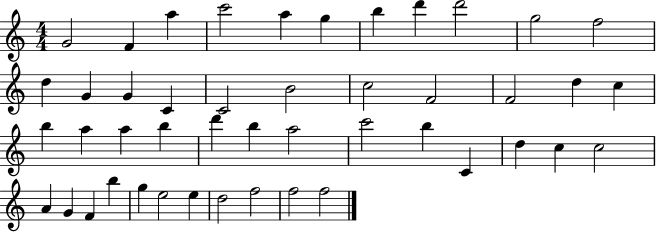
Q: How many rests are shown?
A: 0